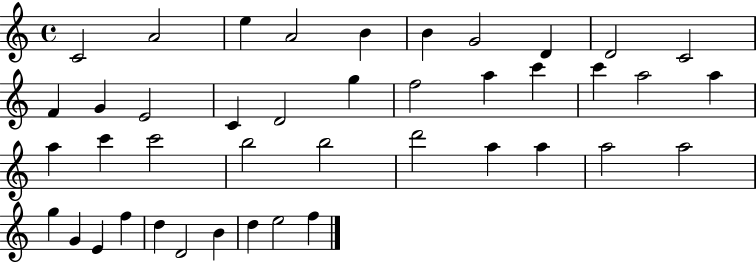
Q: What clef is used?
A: treble